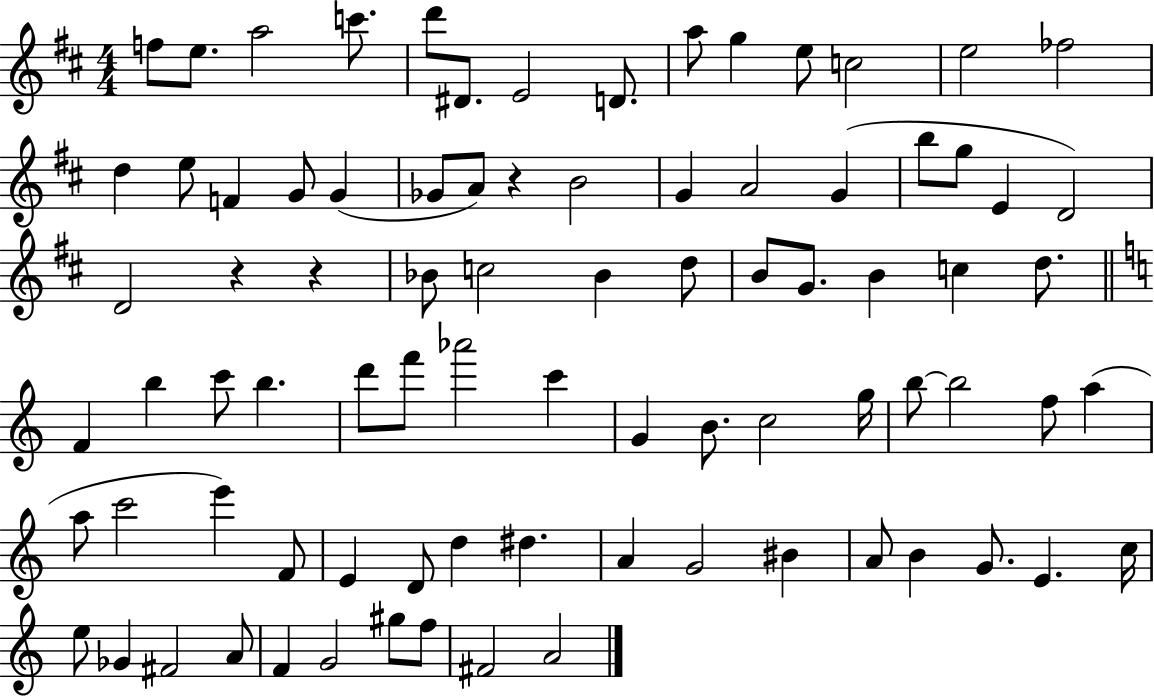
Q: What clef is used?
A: treble